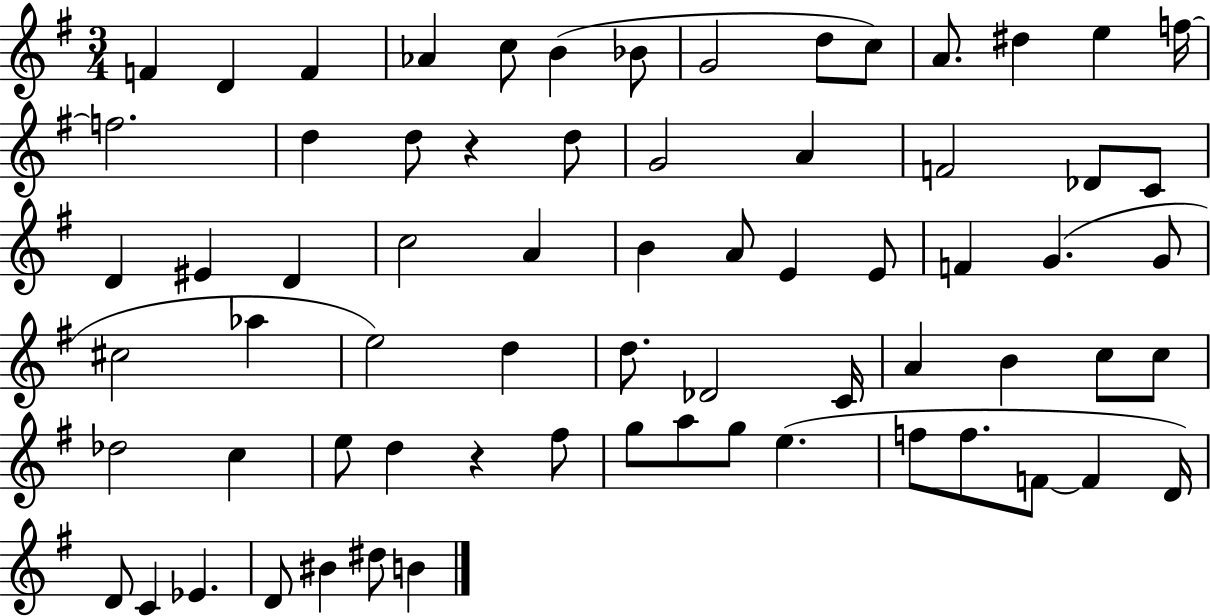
X:1
T:
M:3/4
L:1/8
K:G
=F2 D2 =F2 | _A2 c (B2 _B | G4 d c) | A3/2 ^d2 e2 =f/2- |
=f6 | d2 d z2 d | G4 A2 | =F4 _D C |
D2 ^E2 D2 | c4 A2 | B2 A E2 E | =F2 (G3 G |
^c4 _a2 | e4) d2 | d3/2 _D4 C/2 | A2 B2 c c |
_d4 c2 | e d2 z2 f | g a g (e3 | =f =f3/2 =F- =F2 D/2) |
D C2 _E3 | D ^B2 ^d =B2 |]